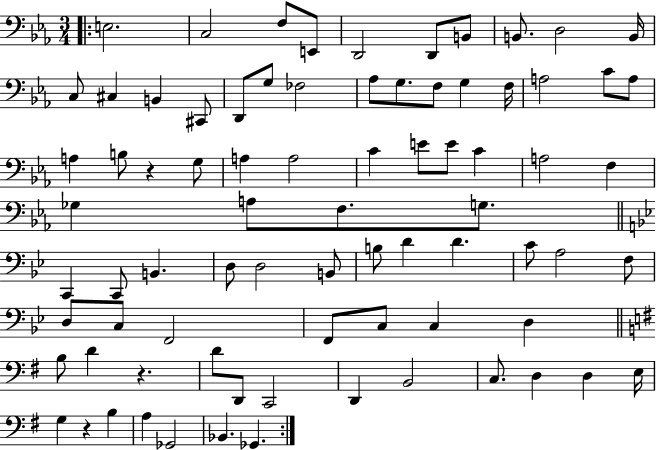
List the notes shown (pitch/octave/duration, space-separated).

E3/h. C3/h F3/e E2/e D2/h D2/e B2/e B2/e. D3/h B2/s C3/e C#3/q B2/q C#2/e D2/e G3/e Fb3/h Ab3/e G3/e. F3/e G3/q F3/s A3/h C4/e A3/e A3/q B3/e R/q G3/e A3/q A3/h C4/q E4/e E4/e C4/q A3/h F3/q Gb3/q A3/e F3/e. G3/e. C2/q C2/e B2/q. D3/e D3/h B2/e B3/e D4/q D4/q. C4/e A3/h F3/e D3/e C3/e F2/h F2/e C3/e C3/q D3/q B3/e D4/q R/q. D4/e D2/e C2/h D2/q B2/h C3/e. D3/q D3/q E3/s G3/q R/q B3/q A3/q Gb2/h Bb2/q. Gb2/q.